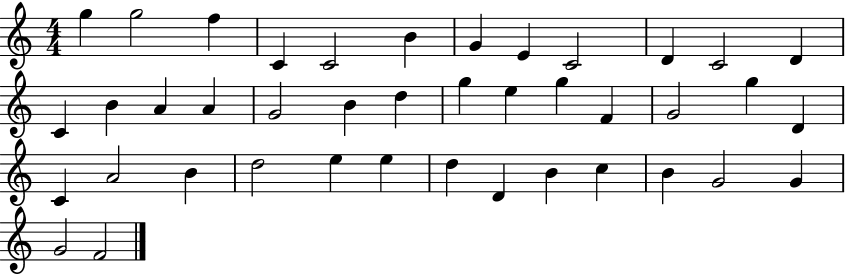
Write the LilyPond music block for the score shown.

{
  \clef treble
  \numericTimeSignature
  \time 4/4
  \key c \major
  g''4 g''2 f''4 | c'4 c'2 b'4 | g'4 e'4 c'2 | d'4 c'2 d'4 | \break c'4 b'4 a'4 a'4 | g'2 b'4 d''4 | g''4 e''4 g''4 f'4 | g'2 g''4 d'4 | \break c'4 a'2 b'4 | d''2 e''4 e''4 | d''4 d'4 b'4 c''4 | b'4 g'2 g'4 | \break g'2 f'2 | \bar "|."
}